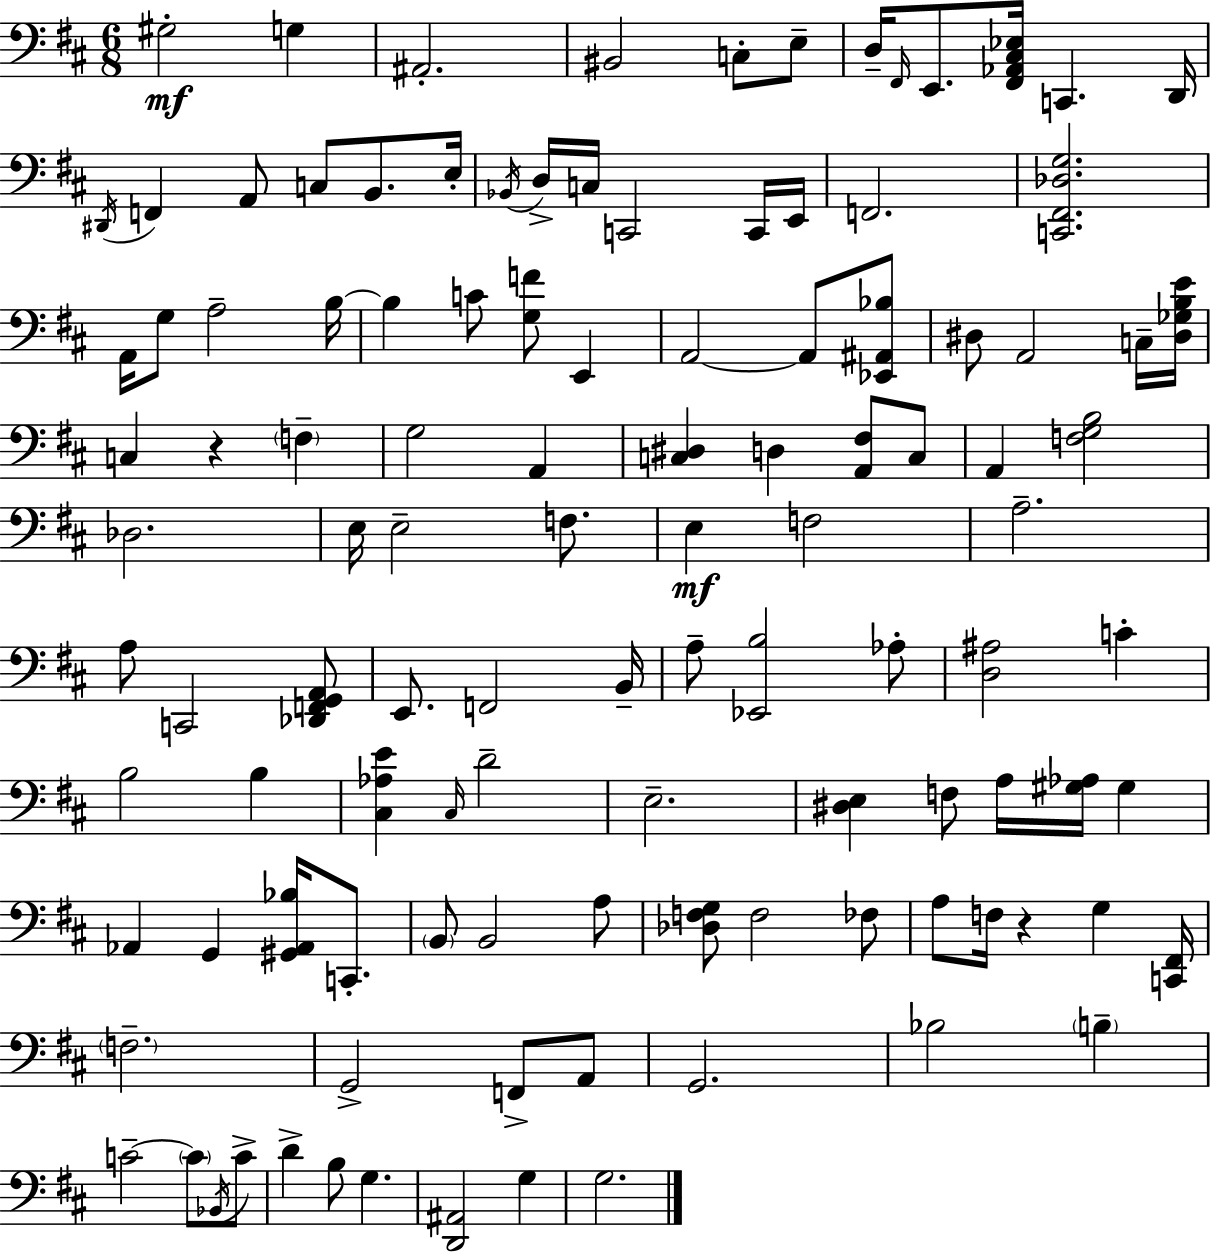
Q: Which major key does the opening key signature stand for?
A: D major